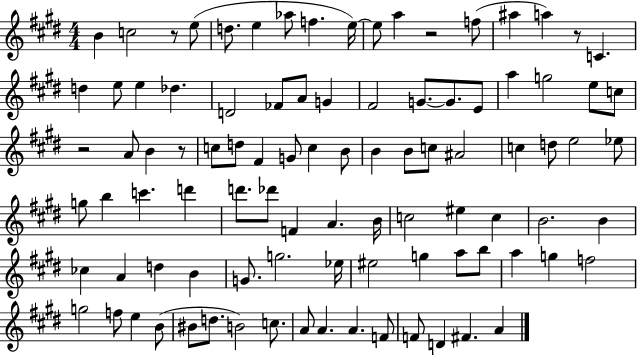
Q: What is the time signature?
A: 4/4